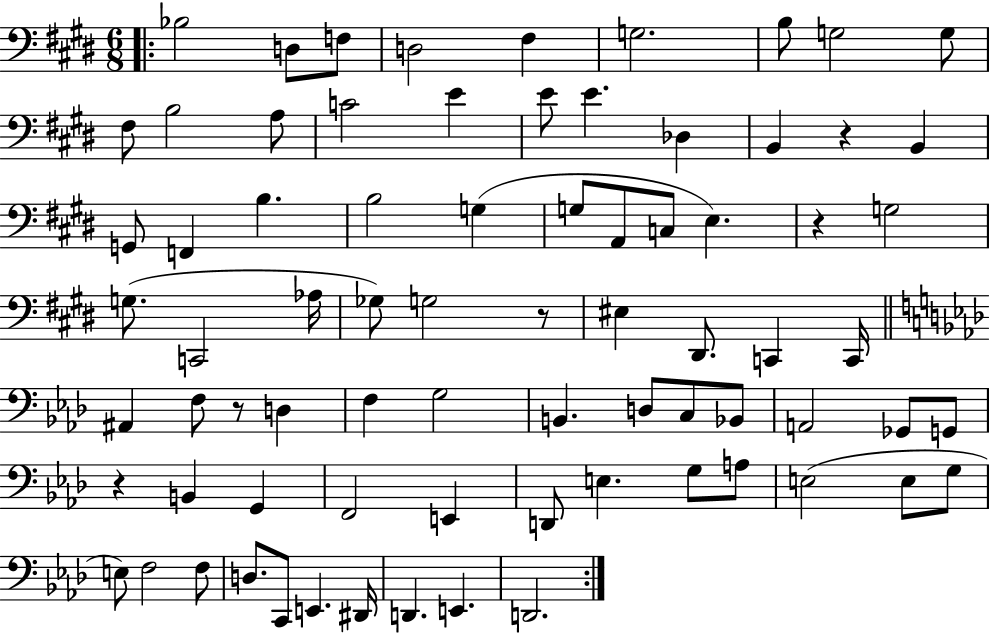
{
  \clef bass
  \numericTimeSignature
  \time 6/8
  \key e \major
  \repeat volta 2 { \bar ".|:" bes2 d8 f8 | d2 fis4 | g2. | b8 g2 g8 | \break fis8 b2 a8 | c'2 e'4 | e'8 e'4. des4 | b,4 r4 b,4 | \break g,8 f,4 b4. | b2 g4( | g8 a,8 c8 e4.) | r4 g2 | \break g8.( c,2 aes16 | ges8) g2 r8 | eis4 dis,8. c,4 c,16 | \bar "||" \break \key aes \major ais,4 f8 r8 d4 | f4 g2 | b,4. d8 c8 bes,8 | a,2 ges,8 g,8 | \break r4 b,4 g,4 | f,2 e,4 | d,8 e4. g8 a8 | e2( e8 g8 | \break e8) f2 f8 | d8. c,8 e,4. dis,16 | d,4. e,4. | d,2. | \break }
}